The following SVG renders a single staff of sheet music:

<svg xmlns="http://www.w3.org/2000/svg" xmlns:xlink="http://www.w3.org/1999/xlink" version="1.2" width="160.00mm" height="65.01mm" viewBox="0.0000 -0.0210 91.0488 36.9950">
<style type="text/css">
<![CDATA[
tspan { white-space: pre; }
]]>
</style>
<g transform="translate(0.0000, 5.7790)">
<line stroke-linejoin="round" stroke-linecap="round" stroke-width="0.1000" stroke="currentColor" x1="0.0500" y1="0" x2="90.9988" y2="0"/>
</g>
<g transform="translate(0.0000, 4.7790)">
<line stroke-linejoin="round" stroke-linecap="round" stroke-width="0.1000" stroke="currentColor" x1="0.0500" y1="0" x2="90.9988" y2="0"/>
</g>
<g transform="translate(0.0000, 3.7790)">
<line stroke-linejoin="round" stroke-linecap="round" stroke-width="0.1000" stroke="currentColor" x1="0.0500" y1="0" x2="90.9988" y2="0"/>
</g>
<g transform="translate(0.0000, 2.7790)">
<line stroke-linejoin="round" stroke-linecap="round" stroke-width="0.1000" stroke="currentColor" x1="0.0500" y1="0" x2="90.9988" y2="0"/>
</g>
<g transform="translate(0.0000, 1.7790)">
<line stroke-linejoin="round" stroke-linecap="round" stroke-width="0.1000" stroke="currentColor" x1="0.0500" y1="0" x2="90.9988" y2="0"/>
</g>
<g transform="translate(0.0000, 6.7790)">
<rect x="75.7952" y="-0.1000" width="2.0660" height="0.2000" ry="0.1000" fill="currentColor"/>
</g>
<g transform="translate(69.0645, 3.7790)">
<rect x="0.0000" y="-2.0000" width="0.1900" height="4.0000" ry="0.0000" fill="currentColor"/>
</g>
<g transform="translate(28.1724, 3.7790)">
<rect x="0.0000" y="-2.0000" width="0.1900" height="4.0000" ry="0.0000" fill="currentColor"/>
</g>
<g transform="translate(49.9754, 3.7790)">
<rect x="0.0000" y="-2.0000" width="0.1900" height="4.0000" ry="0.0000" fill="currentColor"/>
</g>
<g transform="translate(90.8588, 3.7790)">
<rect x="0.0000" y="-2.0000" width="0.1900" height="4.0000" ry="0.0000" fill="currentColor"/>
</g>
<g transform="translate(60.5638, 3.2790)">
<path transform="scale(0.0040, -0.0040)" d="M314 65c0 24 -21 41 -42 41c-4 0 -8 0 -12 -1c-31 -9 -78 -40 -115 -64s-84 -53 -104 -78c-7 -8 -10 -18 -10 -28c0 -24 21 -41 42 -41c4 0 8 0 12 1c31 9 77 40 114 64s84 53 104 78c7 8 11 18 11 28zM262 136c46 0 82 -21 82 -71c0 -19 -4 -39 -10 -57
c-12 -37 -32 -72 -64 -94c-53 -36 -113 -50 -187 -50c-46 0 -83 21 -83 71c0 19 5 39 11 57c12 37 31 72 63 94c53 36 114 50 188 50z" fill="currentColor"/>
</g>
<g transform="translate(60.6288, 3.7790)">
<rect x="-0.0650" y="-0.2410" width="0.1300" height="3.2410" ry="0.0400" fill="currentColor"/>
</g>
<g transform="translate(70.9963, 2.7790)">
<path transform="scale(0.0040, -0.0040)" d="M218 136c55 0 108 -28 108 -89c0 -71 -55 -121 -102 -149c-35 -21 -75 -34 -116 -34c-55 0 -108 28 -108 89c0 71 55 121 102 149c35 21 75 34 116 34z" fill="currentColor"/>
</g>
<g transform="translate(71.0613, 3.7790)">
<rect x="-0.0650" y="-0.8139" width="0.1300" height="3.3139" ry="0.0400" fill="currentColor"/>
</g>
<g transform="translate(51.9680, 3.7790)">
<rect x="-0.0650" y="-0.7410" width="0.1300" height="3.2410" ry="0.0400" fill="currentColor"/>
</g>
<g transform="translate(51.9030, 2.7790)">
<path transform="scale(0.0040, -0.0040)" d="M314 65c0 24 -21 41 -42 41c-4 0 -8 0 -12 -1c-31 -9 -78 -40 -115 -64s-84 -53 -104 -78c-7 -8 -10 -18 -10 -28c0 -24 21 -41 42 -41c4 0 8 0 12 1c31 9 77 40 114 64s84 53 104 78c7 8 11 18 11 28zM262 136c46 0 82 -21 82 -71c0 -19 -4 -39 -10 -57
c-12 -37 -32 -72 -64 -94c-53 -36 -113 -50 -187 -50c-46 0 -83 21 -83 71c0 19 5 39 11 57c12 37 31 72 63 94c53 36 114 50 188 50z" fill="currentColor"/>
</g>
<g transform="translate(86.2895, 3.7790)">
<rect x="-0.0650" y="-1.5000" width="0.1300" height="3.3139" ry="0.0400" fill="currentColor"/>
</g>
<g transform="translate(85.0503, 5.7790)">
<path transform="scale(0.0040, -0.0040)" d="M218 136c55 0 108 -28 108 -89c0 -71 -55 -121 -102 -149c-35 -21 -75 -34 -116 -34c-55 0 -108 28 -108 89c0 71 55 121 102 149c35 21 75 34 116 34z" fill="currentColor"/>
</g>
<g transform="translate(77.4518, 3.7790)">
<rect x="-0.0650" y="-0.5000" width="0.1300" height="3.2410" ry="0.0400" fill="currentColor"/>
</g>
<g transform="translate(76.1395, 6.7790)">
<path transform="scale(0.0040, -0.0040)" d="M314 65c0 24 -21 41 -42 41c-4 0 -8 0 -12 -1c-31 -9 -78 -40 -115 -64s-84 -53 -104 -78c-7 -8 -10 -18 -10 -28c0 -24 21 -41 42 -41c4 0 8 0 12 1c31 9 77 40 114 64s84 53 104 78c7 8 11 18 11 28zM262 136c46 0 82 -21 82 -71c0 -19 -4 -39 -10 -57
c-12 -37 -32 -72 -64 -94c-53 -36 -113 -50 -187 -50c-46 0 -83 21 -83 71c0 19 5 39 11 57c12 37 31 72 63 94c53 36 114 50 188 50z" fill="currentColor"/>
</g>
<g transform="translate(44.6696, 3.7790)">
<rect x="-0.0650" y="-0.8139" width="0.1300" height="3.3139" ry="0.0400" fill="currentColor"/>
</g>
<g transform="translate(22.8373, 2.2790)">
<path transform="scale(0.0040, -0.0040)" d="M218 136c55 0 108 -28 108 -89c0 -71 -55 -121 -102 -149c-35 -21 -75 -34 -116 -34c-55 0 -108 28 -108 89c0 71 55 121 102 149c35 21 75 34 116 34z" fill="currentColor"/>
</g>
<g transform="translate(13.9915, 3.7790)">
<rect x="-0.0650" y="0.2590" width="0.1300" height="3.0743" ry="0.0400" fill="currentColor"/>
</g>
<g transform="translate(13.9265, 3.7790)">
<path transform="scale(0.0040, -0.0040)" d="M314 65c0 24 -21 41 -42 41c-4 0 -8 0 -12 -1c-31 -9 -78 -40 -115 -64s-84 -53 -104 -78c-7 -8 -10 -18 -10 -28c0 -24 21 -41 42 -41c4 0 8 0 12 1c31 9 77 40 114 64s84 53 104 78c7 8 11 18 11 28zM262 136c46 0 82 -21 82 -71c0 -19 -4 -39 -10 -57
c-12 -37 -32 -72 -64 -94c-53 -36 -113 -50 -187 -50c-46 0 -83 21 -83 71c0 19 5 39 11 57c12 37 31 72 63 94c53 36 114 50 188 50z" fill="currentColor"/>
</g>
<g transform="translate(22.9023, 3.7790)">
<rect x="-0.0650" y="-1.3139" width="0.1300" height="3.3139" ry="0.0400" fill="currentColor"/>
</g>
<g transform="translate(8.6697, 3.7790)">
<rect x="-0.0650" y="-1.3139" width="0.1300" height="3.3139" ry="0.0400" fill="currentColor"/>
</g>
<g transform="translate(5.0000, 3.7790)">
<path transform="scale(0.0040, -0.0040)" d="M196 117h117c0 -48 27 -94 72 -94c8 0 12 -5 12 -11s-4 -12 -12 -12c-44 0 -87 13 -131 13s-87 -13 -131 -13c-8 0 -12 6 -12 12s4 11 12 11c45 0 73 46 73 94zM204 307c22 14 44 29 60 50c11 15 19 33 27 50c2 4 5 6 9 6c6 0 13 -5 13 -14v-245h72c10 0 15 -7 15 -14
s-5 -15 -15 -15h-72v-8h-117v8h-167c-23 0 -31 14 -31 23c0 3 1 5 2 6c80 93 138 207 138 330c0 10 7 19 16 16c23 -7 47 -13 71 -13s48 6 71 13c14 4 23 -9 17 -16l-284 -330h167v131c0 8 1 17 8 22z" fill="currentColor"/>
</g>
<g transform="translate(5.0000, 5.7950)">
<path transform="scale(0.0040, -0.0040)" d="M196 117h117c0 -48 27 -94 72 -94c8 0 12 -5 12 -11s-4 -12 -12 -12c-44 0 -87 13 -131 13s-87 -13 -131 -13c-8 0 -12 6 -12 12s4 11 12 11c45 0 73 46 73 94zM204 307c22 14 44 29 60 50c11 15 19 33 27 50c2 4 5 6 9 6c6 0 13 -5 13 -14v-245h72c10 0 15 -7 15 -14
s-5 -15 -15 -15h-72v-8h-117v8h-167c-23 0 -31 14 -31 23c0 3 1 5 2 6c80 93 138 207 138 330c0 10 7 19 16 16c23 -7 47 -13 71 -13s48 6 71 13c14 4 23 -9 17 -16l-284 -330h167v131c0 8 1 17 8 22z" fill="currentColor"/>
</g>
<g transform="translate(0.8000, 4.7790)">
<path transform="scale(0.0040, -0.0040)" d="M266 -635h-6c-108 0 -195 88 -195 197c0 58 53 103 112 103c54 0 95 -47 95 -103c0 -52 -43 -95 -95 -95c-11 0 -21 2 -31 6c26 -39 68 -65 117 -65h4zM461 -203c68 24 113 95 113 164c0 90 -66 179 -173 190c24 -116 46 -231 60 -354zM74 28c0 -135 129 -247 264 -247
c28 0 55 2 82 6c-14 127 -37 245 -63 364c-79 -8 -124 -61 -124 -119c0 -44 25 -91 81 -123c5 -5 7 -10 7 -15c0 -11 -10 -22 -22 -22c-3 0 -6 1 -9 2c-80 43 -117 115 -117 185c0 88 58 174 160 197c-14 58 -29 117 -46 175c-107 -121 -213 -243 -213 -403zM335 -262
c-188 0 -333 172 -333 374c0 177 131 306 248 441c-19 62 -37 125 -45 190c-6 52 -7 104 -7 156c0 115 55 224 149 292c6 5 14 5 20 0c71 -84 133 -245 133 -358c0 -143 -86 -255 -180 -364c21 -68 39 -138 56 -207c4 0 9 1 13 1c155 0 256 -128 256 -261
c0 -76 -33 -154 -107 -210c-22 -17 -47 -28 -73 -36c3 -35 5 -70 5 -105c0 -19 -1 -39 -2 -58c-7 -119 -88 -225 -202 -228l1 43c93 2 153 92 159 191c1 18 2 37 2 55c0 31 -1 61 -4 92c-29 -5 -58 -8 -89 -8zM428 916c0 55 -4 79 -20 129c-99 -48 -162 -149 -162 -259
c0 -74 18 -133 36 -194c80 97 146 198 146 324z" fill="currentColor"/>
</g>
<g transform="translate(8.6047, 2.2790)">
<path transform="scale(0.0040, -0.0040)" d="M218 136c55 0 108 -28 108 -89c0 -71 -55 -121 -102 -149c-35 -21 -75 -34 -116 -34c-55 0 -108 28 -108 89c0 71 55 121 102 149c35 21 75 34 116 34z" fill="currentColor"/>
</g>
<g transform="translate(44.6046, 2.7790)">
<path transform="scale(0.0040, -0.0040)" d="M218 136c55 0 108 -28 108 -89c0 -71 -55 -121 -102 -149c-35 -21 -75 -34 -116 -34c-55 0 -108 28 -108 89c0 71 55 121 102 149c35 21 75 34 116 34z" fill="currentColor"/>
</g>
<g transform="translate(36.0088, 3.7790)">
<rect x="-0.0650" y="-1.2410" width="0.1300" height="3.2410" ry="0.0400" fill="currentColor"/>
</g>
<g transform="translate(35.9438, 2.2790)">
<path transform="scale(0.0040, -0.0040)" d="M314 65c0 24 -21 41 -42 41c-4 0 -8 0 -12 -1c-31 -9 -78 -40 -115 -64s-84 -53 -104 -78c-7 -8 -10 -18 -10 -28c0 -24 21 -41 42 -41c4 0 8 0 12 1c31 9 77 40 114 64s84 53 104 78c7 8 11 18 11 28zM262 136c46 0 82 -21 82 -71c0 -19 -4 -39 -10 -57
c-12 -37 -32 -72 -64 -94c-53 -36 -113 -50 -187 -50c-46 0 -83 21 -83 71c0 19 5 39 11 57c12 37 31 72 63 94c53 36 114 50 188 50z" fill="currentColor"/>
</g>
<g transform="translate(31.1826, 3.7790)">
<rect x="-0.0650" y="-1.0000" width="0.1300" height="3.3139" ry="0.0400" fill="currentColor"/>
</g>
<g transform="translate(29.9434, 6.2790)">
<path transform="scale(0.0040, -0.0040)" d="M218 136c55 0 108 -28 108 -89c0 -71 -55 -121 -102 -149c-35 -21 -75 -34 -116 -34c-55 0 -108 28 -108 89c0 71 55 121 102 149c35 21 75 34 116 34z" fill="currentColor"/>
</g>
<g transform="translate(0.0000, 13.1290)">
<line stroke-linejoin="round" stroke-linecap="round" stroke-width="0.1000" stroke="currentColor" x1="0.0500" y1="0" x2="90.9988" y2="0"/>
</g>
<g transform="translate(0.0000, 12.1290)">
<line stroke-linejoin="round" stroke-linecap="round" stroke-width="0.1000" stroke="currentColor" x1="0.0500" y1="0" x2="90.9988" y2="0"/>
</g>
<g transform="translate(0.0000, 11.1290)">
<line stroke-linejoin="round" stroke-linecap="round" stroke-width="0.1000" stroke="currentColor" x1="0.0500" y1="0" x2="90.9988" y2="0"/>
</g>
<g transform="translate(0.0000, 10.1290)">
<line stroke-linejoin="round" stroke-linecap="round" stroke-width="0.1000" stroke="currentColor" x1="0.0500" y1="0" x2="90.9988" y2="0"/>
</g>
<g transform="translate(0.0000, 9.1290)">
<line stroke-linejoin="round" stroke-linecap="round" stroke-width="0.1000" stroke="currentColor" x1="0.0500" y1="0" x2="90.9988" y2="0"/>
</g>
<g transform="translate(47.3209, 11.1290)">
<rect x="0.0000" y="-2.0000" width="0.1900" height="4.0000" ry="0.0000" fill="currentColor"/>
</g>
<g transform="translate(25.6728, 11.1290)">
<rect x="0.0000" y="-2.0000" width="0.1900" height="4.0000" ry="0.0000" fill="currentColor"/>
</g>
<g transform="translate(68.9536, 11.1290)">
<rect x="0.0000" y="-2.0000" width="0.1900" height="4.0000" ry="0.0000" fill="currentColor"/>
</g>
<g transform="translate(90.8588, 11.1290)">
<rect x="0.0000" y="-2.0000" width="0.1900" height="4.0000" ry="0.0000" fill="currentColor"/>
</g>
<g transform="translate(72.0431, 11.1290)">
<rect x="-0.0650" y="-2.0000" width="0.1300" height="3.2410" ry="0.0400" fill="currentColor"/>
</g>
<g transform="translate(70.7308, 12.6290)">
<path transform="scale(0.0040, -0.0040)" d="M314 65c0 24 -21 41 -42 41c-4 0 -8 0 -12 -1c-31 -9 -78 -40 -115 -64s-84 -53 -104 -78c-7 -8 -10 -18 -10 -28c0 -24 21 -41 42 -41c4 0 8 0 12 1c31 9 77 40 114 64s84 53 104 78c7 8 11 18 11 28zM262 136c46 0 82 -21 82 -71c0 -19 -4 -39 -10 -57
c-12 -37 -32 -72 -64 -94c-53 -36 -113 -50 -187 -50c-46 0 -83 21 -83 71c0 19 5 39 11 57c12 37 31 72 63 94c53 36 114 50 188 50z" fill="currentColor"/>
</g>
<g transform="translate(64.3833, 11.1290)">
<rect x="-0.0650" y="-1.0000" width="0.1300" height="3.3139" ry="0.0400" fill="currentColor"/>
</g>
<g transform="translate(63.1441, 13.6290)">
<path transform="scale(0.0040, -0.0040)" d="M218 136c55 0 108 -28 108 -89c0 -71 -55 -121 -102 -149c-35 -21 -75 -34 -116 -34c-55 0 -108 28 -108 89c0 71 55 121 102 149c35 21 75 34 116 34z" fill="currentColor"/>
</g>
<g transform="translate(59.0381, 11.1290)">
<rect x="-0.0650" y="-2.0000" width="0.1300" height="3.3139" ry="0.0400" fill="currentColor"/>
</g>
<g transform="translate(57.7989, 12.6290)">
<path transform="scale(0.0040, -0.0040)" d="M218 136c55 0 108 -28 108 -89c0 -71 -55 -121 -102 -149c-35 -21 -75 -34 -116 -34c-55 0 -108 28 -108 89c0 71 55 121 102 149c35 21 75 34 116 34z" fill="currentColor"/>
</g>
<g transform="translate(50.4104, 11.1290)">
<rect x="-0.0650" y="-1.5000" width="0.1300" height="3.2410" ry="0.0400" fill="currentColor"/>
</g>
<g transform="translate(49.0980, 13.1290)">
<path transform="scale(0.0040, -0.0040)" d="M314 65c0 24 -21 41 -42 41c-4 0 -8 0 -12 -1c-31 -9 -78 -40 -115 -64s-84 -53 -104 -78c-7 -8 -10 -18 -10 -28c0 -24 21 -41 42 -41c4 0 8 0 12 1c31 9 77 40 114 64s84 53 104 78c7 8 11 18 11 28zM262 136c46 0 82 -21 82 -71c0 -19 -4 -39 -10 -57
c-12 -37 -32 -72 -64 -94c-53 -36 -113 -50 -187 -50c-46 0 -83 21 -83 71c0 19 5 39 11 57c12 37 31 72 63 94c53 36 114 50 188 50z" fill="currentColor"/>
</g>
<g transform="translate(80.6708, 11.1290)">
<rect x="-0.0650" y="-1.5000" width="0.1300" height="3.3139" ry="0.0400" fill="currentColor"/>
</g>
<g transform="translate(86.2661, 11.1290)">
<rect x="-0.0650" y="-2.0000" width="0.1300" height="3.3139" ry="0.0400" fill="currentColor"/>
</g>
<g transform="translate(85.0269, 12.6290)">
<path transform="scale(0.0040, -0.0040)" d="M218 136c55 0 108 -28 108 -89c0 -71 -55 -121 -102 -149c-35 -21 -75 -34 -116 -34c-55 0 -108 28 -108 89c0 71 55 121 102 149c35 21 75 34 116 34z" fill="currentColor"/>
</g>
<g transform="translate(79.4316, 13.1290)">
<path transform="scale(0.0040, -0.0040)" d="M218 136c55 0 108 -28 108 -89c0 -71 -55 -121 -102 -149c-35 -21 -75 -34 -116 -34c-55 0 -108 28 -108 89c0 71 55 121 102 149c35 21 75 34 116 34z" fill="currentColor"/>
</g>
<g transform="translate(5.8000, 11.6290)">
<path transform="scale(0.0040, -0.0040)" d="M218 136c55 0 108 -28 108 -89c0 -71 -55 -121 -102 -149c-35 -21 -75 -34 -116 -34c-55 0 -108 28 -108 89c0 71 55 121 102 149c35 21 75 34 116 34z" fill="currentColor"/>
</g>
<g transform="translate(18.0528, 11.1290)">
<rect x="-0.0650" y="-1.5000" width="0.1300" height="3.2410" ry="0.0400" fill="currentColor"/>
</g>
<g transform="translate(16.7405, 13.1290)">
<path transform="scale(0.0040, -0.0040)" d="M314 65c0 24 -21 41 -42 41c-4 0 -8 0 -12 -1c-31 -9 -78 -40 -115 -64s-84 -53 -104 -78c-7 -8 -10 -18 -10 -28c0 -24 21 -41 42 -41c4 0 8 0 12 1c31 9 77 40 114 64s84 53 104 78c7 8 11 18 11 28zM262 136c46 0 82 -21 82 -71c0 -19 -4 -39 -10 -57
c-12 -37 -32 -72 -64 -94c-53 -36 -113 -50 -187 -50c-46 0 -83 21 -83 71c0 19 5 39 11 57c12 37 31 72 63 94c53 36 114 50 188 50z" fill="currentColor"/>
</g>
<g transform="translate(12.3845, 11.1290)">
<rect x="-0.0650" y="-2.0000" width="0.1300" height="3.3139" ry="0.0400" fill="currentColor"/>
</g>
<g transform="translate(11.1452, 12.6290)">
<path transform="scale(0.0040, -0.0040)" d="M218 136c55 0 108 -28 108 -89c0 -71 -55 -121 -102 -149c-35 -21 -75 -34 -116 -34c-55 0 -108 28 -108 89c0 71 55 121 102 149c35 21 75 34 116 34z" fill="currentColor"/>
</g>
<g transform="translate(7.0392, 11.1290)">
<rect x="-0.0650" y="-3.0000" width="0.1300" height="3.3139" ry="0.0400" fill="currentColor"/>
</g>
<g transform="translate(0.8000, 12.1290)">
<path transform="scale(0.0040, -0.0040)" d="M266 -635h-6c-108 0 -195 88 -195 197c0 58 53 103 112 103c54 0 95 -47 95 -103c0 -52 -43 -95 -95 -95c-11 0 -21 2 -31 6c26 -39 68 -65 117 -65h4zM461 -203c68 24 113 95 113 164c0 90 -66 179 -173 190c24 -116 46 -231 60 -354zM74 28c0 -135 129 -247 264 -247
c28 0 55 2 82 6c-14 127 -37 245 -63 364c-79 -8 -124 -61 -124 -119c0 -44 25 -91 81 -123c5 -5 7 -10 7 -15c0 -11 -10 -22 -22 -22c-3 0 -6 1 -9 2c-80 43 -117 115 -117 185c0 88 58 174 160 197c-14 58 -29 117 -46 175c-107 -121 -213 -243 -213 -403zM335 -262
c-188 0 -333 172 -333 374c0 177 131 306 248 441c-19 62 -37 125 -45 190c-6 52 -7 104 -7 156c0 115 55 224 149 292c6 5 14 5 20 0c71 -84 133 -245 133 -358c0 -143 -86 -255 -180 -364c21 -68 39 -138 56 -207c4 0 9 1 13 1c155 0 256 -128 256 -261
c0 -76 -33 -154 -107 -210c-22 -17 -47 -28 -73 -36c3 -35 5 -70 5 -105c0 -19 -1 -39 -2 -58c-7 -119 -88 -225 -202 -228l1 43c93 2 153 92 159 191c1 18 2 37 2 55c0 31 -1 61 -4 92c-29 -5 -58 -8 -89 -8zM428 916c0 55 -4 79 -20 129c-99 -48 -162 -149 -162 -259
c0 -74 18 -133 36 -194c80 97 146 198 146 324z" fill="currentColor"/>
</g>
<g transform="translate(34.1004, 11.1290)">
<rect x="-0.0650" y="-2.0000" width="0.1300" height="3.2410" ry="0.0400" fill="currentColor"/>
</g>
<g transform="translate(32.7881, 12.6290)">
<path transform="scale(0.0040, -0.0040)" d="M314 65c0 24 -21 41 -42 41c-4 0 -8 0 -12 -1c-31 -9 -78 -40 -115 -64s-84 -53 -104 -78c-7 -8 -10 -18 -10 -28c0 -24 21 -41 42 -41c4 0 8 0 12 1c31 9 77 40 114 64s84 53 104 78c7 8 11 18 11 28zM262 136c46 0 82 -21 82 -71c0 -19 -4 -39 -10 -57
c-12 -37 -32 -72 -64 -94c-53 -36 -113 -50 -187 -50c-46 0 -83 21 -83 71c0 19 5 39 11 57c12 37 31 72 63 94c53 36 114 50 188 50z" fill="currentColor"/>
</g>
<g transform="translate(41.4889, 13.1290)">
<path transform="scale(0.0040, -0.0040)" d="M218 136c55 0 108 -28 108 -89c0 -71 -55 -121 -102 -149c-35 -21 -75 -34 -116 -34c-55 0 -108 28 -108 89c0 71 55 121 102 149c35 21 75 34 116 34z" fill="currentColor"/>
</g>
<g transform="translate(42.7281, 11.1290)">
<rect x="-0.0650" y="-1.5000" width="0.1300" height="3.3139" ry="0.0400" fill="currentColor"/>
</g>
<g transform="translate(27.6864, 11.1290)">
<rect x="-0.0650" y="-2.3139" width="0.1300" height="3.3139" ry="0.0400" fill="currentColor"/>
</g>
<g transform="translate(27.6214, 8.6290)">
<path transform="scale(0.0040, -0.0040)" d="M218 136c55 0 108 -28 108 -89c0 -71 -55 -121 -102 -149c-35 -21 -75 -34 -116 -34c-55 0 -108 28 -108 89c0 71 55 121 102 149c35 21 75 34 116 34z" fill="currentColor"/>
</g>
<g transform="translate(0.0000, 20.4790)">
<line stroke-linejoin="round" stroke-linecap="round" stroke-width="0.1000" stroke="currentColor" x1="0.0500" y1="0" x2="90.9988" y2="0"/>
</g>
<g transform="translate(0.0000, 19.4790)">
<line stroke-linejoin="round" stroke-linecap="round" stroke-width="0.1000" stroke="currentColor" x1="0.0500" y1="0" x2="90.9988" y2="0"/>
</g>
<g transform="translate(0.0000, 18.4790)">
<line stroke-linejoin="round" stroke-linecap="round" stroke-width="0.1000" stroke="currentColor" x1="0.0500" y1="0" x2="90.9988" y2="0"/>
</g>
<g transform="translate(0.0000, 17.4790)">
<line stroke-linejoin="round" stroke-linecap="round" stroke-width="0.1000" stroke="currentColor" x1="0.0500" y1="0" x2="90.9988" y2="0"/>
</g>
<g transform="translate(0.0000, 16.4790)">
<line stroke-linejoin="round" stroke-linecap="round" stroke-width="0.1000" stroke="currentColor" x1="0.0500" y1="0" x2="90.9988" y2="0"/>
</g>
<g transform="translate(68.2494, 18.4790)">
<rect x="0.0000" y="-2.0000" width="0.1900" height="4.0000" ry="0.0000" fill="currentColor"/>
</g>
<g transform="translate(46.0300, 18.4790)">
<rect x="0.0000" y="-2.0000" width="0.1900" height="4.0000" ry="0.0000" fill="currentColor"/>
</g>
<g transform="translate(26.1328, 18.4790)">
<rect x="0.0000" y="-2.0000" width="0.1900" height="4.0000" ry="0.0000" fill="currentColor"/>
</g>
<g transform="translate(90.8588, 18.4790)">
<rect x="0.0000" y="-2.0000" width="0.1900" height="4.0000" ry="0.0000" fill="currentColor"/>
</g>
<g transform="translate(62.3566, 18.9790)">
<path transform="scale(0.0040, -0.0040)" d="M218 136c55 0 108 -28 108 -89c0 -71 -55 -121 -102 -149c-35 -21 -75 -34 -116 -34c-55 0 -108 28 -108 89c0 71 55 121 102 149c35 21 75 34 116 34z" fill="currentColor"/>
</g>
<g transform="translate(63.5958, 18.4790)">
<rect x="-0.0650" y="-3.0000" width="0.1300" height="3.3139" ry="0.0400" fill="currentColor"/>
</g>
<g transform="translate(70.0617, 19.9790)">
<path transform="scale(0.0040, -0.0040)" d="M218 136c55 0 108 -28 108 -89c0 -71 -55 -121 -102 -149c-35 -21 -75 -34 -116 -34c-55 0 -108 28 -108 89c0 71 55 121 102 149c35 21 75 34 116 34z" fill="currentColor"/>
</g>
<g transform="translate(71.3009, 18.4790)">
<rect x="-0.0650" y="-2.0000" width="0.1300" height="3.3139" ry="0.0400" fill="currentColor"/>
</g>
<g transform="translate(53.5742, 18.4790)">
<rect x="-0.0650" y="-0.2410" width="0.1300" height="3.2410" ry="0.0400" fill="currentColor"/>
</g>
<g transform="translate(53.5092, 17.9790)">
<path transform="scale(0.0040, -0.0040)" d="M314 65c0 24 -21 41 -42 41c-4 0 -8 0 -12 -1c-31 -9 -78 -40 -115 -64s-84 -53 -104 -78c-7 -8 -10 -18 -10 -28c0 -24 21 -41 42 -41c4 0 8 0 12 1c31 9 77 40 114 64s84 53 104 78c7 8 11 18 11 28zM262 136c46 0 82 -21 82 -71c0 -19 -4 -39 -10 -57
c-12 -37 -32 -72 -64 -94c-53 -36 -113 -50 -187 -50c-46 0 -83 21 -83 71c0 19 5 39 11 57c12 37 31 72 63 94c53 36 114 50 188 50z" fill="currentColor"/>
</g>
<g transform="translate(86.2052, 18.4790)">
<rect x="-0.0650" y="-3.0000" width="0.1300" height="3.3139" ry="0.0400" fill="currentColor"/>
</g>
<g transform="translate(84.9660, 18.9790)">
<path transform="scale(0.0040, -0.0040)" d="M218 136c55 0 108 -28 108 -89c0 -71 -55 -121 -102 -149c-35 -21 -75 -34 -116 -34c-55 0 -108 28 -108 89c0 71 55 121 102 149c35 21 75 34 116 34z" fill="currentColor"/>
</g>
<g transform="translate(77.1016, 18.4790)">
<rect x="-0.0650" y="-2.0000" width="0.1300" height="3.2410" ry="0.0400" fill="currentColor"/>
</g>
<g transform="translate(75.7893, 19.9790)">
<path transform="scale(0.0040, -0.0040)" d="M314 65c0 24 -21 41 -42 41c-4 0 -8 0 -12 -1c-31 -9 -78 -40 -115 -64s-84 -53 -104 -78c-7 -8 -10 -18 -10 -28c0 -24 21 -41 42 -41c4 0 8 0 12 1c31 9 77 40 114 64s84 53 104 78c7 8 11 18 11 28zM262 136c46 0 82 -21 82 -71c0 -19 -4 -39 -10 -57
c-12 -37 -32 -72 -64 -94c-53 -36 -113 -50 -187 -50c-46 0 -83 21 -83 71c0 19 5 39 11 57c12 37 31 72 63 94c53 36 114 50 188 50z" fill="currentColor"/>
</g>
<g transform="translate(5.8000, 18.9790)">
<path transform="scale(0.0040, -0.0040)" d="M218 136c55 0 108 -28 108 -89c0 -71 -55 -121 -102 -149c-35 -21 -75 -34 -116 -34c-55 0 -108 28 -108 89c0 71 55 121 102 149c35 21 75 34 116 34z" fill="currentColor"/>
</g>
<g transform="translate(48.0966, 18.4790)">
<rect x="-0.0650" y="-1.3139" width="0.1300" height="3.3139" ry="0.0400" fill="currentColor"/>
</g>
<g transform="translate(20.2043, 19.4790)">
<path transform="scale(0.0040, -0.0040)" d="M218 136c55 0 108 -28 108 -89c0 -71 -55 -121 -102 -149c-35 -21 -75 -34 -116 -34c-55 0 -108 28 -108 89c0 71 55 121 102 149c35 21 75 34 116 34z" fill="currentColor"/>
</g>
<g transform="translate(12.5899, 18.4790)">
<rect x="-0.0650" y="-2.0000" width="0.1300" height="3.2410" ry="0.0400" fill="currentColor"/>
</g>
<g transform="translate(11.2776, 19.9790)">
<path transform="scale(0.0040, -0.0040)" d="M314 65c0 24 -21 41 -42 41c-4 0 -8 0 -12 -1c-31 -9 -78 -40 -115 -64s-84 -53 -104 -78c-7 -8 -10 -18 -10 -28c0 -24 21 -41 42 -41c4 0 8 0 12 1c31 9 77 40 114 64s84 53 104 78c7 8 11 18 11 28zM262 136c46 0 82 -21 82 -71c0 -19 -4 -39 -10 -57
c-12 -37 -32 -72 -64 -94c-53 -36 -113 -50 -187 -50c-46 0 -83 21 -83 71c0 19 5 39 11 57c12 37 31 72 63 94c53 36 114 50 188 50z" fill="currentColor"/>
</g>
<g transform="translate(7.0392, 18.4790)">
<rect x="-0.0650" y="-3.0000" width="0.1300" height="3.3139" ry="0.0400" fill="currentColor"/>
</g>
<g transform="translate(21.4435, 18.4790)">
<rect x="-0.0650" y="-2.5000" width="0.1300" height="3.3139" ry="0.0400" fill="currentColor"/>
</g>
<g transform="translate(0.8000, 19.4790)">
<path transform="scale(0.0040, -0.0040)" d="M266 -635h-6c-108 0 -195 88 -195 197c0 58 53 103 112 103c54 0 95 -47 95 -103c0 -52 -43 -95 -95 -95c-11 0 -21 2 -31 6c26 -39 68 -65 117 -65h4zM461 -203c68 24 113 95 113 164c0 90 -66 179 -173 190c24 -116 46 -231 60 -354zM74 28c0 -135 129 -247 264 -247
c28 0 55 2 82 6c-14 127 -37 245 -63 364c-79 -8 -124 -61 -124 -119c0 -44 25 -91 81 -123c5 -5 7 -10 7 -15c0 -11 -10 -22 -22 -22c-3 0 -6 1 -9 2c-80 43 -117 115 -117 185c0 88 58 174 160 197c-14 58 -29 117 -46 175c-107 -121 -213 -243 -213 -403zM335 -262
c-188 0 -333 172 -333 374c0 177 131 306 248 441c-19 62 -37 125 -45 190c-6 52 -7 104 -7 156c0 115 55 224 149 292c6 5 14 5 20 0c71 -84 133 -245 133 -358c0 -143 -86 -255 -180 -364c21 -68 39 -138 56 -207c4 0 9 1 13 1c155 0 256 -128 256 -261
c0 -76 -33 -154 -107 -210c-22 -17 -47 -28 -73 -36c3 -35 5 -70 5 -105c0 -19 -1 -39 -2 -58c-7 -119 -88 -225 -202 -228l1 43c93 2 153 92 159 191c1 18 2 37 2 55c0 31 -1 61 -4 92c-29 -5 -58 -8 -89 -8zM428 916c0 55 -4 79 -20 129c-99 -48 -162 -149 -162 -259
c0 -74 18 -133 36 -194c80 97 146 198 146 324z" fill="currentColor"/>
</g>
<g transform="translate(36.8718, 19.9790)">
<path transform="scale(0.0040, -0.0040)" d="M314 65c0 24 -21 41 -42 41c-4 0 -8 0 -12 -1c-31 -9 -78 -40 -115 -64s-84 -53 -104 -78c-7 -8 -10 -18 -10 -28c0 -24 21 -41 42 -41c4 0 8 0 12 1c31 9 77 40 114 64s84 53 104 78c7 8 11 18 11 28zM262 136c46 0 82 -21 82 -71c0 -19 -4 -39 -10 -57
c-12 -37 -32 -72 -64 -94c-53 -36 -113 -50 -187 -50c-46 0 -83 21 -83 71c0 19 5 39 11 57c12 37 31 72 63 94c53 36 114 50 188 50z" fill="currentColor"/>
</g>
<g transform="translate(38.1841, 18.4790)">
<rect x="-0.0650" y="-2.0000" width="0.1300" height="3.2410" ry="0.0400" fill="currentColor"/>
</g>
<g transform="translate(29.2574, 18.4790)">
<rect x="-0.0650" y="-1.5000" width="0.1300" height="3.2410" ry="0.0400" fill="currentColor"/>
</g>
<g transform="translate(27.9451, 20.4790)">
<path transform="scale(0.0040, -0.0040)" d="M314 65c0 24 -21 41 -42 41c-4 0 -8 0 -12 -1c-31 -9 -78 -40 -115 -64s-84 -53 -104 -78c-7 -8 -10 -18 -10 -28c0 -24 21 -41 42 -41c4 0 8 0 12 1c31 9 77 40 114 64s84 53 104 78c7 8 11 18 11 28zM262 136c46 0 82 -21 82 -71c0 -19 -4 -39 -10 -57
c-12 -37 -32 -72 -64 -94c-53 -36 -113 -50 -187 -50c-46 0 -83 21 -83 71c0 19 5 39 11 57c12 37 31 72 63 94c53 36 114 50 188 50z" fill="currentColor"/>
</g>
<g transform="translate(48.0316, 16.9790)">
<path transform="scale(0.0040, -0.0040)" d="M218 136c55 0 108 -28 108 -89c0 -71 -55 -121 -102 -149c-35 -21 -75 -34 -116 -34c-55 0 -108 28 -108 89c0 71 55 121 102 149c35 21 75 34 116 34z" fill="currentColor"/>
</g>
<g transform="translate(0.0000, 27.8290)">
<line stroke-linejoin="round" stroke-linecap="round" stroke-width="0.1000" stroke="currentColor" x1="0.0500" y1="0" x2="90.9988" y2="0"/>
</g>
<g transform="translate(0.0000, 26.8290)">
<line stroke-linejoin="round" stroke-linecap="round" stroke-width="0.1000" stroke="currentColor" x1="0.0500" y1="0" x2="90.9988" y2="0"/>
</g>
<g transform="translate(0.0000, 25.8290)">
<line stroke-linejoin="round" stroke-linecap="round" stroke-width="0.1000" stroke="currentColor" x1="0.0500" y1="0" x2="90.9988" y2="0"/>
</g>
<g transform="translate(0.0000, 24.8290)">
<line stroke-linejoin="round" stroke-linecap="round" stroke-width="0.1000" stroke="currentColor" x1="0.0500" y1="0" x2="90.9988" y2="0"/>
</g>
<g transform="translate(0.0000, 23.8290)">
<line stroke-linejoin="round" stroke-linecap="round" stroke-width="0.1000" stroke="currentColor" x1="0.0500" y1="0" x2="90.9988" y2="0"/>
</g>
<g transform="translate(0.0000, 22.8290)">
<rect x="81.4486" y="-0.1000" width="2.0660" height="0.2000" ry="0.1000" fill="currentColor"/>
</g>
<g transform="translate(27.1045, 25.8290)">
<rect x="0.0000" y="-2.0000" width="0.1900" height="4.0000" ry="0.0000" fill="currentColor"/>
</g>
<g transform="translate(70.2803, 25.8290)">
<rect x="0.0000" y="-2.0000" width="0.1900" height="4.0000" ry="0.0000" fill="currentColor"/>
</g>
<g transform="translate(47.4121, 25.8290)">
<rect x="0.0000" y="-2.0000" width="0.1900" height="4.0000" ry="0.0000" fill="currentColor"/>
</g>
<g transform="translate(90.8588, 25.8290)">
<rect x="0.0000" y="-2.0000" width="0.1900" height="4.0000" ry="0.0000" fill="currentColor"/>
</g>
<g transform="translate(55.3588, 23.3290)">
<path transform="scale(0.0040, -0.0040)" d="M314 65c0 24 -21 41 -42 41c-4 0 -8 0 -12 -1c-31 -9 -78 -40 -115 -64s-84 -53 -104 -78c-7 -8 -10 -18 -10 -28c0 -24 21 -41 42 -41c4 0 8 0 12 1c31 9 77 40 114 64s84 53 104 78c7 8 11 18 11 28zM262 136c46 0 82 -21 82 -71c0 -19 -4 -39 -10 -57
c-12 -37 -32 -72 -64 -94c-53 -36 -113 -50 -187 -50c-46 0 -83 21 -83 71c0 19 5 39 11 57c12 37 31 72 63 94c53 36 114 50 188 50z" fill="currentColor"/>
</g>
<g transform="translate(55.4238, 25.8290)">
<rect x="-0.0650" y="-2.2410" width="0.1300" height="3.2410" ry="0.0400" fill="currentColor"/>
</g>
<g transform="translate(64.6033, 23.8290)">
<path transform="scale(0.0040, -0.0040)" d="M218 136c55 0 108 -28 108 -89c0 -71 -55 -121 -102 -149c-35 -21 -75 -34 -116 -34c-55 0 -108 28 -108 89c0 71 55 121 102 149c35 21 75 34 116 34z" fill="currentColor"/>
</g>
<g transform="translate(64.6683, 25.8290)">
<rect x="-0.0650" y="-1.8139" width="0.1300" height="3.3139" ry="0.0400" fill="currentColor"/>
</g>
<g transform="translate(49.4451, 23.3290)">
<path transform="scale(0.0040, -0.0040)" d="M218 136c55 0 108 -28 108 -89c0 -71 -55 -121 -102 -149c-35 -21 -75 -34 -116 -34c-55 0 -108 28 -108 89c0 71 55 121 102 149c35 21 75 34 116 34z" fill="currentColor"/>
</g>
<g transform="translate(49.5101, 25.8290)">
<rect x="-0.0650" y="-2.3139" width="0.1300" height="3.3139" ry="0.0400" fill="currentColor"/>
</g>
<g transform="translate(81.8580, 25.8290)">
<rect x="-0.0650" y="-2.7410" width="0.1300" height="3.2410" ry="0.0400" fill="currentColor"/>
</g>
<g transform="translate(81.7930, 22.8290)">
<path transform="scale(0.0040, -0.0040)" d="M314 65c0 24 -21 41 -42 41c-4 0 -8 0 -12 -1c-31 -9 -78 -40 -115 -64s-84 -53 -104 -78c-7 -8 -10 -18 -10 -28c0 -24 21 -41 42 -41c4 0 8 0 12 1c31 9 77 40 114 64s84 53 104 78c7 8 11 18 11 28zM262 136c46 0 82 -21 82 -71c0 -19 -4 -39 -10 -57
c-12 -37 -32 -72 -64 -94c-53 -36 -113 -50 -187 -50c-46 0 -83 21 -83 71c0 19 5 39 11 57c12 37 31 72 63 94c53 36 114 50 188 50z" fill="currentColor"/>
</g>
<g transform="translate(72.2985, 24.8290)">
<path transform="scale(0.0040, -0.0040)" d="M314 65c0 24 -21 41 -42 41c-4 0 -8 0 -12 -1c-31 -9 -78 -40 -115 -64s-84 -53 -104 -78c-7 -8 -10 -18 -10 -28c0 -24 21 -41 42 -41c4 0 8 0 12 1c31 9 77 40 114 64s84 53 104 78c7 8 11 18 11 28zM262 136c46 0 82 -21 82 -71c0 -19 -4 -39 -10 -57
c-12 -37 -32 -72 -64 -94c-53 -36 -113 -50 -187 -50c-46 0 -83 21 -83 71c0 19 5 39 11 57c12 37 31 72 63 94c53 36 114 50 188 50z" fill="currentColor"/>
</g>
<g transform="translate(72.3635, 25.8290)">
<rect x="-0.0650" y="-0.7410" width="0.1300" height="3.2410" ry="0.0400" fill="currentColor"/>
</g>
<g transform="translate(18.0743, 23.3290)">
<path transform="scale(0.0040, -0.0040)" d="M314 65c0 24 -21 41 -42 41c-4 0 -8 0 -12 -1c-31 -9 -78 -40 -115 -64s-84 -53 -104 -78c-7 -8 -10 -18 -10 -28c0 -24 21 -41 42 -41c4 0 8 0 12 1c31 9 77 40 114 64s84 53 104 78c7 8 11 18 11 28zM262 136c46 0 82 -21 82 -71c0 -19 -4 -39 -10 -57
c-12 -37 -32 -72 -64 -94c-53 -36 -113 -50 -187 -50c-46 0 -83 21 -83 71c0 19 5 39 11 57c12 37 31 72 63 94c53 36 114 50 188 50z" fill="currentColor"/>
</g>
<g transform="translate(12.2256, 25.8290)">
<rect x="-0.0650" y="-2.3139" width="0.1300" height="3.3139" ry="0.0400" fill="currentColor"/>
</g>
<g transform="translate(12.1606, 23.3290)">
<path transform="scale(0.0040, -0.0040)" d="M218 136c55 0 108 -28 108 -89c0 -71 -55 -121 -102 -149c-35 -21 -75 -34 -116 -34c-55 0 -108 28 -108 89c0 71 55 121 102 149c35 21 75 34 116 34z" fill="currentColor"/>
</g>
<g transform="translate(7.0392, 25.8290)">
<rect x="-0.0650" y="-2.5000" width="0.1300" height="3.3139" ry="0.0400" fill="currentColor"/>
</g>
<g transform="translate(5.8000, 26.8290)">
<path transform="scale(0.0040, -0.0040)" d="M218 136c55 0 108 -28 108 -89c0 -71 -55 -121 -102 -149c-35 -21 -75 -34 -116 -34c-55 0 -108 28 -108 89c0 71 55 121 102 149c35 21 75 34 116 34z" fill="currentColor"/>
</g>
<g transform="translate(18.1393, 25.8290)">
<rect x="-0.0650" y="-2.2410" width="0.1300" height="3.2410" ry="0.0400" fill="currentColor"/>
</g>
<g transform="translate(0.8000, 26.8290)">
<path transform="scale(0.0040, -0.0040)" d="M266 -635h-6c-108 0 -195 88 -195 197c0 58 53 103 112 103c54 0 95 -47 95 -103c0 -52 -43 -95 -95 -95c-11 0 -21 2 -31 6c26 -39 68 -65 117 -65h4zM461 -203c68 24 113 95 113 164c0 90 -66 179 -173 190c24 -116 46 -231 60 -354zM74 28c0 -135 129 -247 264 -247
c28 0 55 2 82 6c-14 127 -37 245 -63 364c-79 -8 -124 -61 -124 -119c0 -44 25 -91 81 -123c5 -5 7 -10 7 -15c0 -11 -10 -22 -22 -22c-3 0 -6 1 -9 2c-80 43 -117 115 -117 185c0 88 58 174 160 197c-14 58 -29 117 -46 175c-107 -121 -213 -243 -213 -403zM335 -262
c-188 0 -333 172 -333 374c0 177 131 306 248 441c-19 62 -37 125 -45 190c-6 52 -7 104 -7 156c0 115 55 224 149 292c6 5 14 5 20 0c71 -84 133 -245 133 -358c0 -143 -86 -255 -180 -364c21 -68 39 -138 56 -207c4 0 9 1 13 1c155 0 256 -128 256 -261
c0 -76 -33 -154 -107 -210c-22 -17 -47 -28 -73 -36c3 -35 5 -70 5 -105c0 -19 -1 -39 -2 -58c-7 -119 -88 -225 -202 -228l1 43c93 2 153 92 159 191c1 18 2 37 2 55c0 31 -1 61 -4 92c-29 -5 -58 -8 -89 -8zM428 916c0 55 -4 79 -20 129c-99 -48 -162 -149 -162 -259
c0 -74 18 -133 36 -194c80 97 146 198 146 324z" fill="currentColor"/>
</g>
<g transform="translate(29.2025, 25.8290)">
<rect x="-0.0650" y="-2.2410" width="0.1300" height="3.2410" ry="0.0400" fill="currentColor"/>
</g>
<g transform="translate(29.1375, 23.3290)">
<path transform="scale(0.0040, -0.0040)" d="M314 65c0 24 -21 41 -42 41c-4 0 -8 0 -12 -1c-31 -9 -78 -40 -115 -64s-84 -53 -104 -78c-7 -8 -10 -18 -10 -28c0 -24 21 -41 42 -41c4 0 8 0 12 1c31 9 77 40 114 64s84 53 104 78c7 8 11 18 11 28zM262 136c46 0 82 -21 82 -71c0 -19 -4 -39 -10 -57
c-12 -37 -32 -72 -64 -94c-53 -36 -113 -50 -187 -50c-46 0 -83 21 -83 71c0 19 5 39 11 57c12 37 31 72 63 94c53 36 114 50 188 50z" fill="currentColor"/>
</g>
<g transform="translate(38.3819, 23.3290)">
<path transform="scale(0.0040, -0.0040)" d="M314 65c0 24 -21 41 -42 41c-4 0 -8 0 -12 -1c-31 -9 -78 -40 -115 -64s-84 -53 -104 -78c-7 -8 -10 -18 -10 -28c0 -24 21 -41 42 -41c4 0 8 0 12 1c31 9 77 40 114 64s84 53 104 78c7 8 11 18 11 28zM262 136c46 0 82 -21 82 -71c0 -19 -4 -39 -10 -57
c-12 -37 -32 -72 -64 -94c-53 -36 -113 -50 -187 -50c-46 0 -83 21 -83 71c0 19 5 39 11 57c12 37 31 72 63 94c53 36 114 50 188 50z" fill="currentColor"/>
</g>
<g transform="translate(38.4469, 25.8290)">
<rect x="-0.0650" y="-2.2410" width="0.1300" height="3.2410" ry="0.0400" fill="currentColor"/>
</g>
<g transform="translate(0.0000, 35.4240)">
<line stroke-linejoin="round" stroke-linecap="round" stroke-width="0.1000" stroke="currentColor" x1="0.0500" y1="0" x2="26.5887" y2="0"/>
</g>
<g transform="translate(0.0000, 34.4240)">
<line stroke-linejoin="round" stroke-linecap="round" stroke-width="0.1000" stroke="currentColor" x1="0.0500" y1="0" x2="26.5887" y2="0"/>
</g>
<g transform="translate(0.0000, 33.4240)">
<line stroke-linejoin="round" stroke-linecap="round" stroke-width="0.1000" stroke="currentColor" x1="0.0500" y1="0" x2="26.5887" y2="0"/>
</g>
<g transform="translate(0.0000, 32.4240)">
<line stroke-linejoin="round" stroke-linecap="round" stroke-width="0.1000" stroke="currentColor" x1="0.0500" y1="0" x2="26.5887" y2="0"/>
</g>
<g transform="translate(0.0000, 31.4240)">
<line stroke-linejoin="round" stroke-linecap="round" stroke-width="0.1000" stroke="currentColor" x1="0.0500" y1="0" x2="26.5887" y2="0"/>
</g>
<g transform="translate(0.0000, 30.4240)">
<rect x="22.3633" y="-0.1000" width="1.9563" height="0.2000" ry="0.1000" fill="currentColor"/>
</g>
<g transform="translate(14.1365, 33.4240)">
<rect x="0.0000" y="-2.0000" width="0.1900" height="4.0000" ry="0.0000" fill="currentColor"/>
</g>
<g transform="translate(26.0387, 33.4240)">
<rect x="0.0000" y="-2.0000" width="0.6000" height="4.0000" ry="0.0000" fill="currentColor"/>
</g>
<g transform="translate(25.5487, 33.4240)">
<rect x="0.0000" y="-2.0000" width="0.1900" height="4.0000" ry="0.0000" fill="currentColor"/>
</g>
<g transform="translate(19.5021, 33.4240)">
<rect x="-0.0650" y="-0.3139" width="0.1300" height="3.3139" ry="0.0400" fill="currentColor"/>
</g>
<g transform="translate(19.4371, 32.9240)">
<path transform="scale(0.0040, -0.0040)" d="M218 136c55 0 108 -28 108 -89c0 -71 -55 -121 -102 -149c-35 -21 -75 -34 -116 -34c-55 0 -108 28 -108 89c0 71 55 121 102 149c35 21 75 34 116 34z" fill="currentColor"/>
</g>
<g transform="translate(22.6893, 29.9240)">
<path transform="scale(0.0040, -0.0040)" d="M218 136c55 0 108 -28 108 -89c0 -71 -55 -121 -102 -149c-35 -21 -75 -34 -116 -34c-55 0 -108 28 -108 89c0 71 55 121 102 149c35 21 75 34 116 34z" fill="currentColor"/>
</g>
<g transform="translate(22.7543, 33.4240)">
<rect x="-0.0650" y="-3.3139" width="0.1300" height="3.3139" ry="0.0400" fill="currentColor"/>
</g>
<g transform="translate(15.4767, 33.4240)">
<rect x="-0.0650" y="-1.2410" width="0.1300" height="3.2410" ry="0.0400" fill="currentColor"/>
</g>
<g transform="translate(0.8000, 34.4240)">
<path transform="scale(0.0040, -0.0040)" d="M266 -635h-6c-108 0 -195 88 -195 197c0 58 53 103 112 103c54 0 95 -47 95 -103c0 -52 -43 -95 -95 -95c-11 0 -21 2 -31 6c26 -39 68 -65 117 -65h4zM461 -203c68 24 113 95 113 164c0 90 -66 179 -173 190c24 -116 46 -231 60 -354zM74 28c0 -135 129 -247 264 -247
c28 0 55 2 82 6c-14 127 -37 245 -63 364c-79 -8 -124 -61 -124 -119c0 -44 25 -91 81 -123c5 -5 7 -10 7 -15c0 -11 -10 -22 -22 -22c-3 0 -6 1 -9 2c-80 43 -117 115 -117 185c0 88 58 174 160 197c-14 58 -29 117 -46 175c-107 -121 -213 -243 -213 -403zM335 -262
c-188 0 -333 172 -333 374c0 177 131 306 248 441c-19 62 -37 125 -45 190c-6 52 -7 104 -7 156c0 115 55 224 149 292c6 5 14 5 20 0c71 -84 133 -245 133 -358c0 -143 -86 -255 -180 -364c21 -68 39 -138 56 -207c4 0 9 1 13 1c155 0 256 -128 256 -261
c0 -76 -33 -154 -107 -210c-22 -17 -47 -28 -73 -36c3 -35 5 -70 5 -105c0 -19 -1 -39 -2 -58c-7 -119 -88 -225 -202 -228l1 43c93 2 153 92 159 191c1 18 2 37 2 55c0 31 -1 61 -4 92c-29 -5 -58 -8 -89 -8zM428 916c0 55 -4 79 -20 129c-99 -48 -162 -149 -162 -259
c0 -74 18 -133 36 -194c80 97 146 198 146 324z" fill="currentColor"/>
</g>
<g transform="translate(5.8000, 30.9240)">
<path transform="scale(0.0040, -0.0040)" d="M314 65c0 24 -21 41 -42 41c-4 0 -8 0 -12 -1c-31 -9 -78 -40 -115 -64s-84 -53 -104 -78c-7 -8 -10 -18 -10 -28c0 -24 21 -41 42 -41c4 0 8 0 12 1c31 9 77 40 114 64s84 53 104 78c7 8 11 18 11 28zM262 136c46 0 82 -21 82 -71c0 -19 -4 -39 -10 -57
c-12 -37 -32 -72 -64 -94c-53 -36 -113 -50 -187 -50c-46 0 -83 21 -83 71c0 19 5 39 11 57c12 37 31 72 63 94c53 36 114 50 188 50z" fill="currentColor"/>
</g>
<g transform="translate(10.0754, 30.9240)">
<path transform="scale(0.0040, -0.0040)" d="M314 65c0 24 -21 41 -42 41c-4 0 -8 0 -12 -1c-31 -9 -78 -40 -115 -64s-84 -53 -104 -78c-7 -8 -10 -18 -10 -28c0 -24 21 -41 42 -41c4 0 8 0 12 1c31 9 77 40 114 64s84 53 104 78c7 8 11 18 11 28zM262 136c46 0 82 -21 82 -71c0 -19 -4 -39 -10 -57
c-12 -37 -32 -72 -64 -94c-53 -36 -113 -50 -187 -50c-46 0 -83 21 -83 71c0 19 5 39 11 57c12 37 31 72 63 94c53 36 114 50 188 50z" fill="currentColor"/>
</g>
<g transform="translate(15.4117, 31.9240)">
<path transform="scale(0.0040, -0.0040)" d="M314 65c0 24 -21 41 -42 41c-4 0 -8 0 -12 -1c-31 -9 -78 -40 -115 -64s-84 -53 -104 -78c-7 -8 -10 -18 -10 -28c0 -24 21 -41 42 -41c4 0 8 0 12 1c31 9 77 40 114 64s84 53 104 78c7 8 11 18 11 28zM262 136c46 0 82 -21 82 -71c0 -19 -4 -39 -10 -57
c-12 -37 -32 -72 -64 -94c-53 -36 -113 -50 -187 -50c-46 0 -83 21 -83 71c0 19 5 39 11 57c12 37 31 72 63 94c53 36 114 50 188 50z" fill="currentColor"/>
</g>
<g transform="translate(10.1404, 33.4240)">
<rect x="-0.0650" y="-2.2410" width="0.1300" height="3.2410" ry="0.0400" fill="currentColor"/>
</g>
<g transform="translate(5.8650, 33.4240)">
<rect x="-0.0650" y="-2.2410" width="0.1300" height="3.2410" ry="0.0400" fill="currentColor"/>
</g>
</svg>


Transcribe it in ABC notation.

X:1
T:
M:4/4
L:1/8
K:C
e2 B4 e2 | D2 e4 d2 | d4 c4 | d2 C4 E2 |
A2 F2 E4 | g2 F4 E2 | E4 F2 D2 | F4 E2 F2 |
A2 F4 G2 | E4 F4 | e2 c4 A2 | F2 F4 A2 |
G2 g2 g4 | g4 g4 | g2 g4 f2 | d4 a4 |
g4 g4 | e4 c2 b2 |]